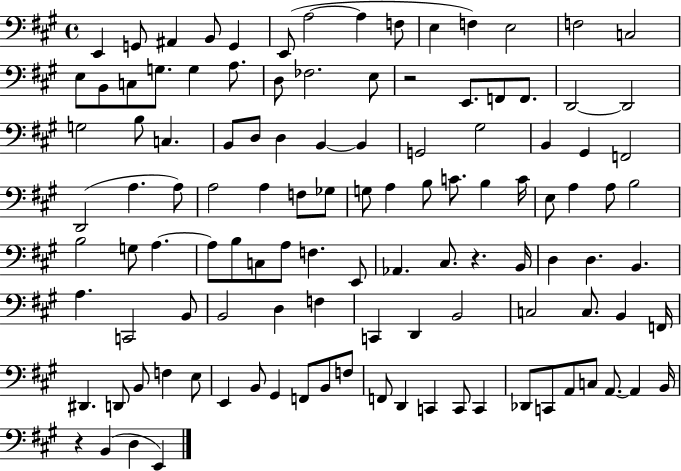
{
  \clef bass
  \time 4/4
  \defaultTimeSignature
  \key a \major
  e,4 g,8 ais,4 b,8 g,4 | e,8( a2~ a4 f8 | e4 f4) e2 | f2 c2 | \break e8 b,8 c8 g8. g4 a8. | d8 fes2. e8 | r2 e,8. f,8 f,8. | d,2~ d,2 | \break g2 b8 c4. | b,8 d8 d4 b,4~ b,4 | g,2 gis2 | b,4 gis,4 f,2 | \break d,2( a4. a8) | a2 a4 f8 ges8 | g8 a4 b8 c'8. b4 c'16 | e8 a4 a8 b2 | \break b2 g8 a4.~ | a8 b8 c8 a8 f4. e,8 | aes,4. cis8. r4. b,16 | d4 d4. b,4. | \break a4. c,2 b,8 | b,2 d4 f4 | c,4 d,4 b,2 | c2 c8. b,4 f,16 | \break dis,4. d,8 b,8 f4 e8 | e,4 b,8 gis,4 f,8 b,8 f8 | f,8 d,4 c,4 c,8 c,4 | des,8 c,8 a,8 c8 a,8.~ a,4 b,16 | \break r4 b,4( d4 e,4) | \bar "|."
}